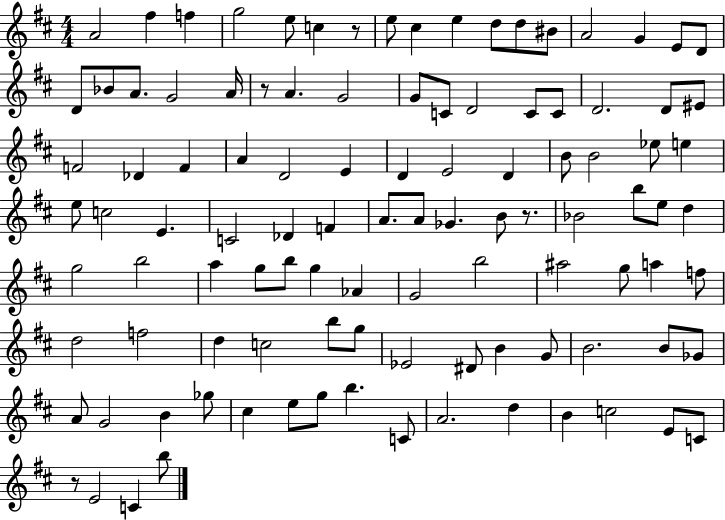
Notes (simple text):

A4/h F#5/q F5/q G5/h E5/e C5/q R/e E5/e C#5/q E5/q D5/e D5/e B#4/e A4/h G4/q E4/e D4/e D4/e Bb4/e A4/e. G4/h A4/s R/e A4/q. G4/h G4/e C4/e D4/h C4/e C4/e D4/h. D4/e E#4/e F4/h Db4/q F4/q A4/q D4/h E4/q D4/q E4/h D4/q B4/e B4/h Eb5/e E5/q E5/e C5/h E4/q. C4/h Db4/q F4/q A4/e. A4/e Gb4/q. B4/e R/e. Bb4/h B5/e E5/e D5/q G5/h B5/h A5/q G5/e B5/e G5/q Ab4/q G4/h B5/h A#5/h G5/e A5/q F5/e D5/h F5/h D5/q C5/h B5/e G5/e Eb4/h D#4/e B4/q G4/e B4/h. B4/e Gb4/e A4/e G4/h B4/q Gb5/e C#5/q E5/e G5/e B5/q. C4/e A4/h. D5/q B4/q C5/h E4/e C4/e R/e E4/h C4/q B5/e